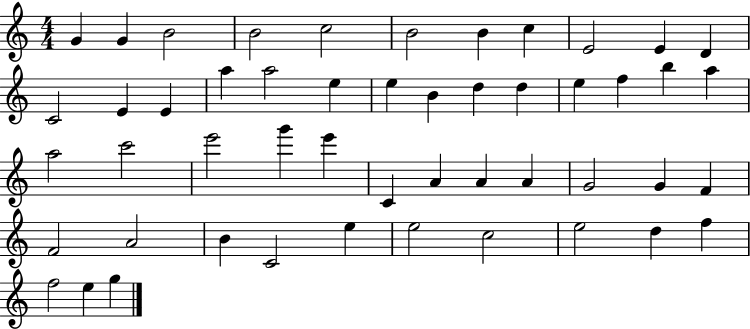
{
  \clef treble
  \numericTimeSignature
  \time 4/4
  \key c \major
  g'4 g'4 b'2 | b'2 c''2 | b'2 b'4 c''4 | e'2 e'4 d'4 | \break c'2 e'4 e'4 | a''4 a''2 e''4 | e''4 b'4 d''4 d''4 | e''4 f''4 b''4 a''4 | \break a''2 c'''2 | e'''2 g'''4 e'''4 | c'4 a'4 a'4 a'4 | g'2 g'4 f'4 | \break f'2 a'2 | b'4 c'2 e''4 | e''2 c''2 | e''2 d''4 f''4 | \break f''2 e''4 g''4 | \bar "|."
}